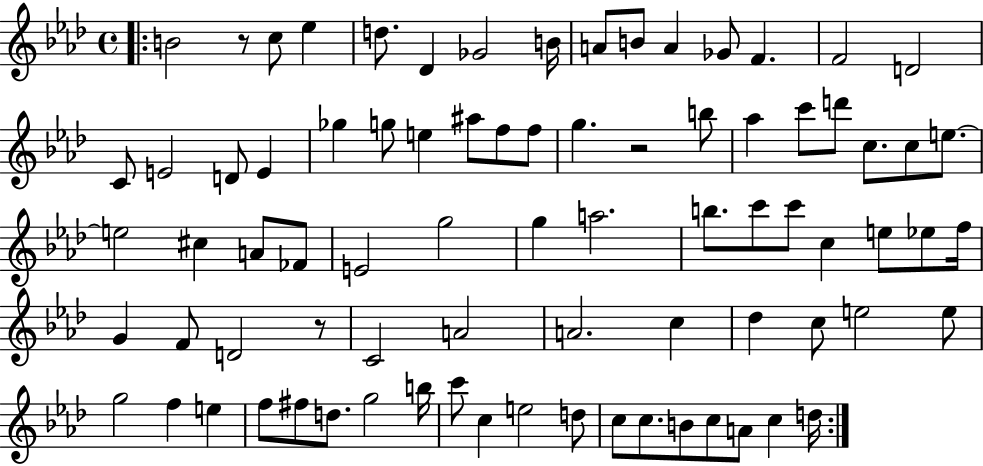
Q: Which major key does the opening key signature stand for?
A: Ab major